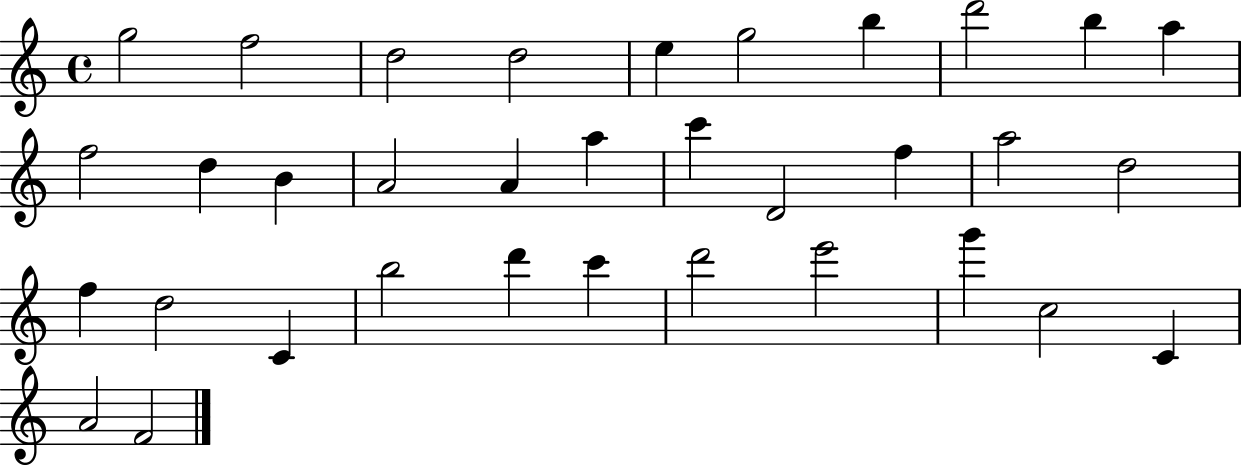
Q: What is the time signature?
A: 4/4